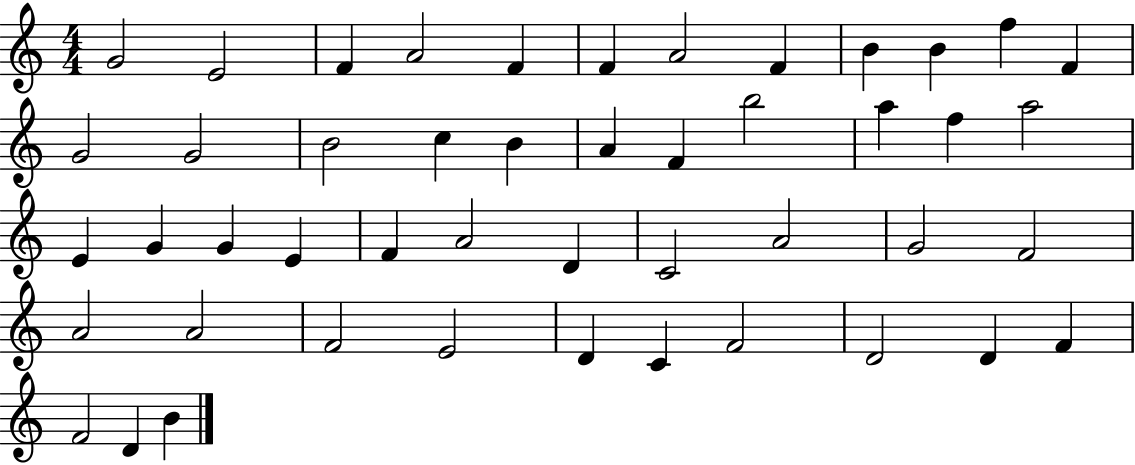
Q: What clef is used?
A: treble